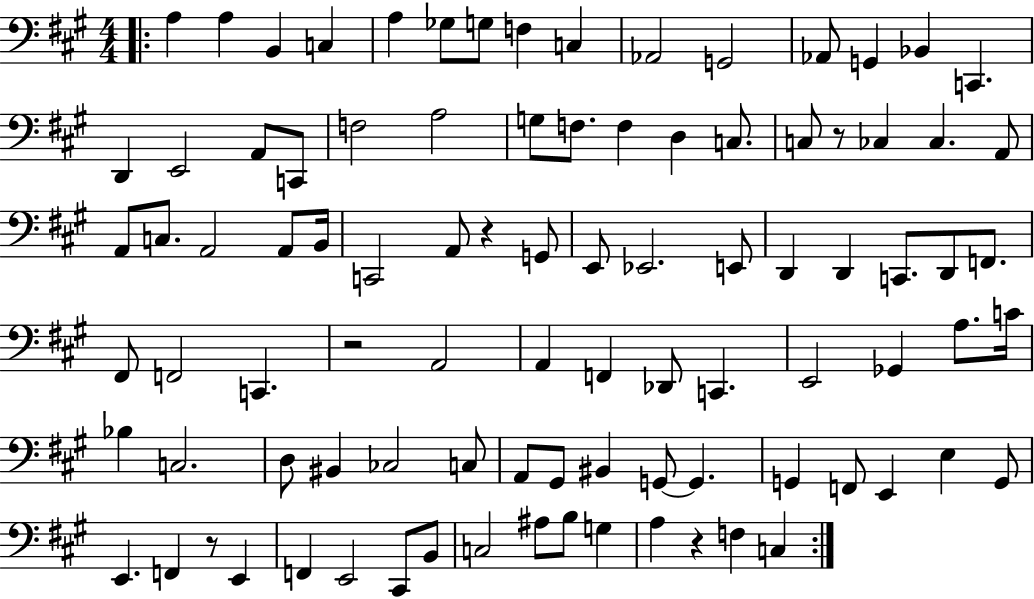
{
  \clef bass
  \numericTimeSignature
  \time 4/4
  \key a \major
  \repeat volta 2 { \bar ".|:" a4 a4 b,4 c4 | a4 ges8 g8 f4 c4 | aes,2 g,2 | aes,8 g,4 bes,4 c,4. | \break d,4 e,2 a,8 c,8 | f2 a2 | g8 f8. f4 d4 c8. | c8 r8 ces4 ces4. a,8 | \break a,8 c8. a,2 a,8 b,16 | c,2 a,8 r4 g,8 | e,8 ees,2. e,8 | d,4 d,4 c,8. d,8 f,8. | \break fis,8 f,2 c,4. | r2 a,2 | a,4 f,4 des,8 c,4. | e,2 ges,4 a8. c'16 | \break bes4 c2. | d8 bis,4 ces2 c8 | a,8 gis,8 bis,4 g,8~ g,4. | g,4 f,8 e,4 e4 g,8 | \break e,4. f,4 r8 e,4 | f,4 e,2 cis,8 b,8 | c2 ais8 b8 g4 | a4 r4 f4 c4 | \break }
}